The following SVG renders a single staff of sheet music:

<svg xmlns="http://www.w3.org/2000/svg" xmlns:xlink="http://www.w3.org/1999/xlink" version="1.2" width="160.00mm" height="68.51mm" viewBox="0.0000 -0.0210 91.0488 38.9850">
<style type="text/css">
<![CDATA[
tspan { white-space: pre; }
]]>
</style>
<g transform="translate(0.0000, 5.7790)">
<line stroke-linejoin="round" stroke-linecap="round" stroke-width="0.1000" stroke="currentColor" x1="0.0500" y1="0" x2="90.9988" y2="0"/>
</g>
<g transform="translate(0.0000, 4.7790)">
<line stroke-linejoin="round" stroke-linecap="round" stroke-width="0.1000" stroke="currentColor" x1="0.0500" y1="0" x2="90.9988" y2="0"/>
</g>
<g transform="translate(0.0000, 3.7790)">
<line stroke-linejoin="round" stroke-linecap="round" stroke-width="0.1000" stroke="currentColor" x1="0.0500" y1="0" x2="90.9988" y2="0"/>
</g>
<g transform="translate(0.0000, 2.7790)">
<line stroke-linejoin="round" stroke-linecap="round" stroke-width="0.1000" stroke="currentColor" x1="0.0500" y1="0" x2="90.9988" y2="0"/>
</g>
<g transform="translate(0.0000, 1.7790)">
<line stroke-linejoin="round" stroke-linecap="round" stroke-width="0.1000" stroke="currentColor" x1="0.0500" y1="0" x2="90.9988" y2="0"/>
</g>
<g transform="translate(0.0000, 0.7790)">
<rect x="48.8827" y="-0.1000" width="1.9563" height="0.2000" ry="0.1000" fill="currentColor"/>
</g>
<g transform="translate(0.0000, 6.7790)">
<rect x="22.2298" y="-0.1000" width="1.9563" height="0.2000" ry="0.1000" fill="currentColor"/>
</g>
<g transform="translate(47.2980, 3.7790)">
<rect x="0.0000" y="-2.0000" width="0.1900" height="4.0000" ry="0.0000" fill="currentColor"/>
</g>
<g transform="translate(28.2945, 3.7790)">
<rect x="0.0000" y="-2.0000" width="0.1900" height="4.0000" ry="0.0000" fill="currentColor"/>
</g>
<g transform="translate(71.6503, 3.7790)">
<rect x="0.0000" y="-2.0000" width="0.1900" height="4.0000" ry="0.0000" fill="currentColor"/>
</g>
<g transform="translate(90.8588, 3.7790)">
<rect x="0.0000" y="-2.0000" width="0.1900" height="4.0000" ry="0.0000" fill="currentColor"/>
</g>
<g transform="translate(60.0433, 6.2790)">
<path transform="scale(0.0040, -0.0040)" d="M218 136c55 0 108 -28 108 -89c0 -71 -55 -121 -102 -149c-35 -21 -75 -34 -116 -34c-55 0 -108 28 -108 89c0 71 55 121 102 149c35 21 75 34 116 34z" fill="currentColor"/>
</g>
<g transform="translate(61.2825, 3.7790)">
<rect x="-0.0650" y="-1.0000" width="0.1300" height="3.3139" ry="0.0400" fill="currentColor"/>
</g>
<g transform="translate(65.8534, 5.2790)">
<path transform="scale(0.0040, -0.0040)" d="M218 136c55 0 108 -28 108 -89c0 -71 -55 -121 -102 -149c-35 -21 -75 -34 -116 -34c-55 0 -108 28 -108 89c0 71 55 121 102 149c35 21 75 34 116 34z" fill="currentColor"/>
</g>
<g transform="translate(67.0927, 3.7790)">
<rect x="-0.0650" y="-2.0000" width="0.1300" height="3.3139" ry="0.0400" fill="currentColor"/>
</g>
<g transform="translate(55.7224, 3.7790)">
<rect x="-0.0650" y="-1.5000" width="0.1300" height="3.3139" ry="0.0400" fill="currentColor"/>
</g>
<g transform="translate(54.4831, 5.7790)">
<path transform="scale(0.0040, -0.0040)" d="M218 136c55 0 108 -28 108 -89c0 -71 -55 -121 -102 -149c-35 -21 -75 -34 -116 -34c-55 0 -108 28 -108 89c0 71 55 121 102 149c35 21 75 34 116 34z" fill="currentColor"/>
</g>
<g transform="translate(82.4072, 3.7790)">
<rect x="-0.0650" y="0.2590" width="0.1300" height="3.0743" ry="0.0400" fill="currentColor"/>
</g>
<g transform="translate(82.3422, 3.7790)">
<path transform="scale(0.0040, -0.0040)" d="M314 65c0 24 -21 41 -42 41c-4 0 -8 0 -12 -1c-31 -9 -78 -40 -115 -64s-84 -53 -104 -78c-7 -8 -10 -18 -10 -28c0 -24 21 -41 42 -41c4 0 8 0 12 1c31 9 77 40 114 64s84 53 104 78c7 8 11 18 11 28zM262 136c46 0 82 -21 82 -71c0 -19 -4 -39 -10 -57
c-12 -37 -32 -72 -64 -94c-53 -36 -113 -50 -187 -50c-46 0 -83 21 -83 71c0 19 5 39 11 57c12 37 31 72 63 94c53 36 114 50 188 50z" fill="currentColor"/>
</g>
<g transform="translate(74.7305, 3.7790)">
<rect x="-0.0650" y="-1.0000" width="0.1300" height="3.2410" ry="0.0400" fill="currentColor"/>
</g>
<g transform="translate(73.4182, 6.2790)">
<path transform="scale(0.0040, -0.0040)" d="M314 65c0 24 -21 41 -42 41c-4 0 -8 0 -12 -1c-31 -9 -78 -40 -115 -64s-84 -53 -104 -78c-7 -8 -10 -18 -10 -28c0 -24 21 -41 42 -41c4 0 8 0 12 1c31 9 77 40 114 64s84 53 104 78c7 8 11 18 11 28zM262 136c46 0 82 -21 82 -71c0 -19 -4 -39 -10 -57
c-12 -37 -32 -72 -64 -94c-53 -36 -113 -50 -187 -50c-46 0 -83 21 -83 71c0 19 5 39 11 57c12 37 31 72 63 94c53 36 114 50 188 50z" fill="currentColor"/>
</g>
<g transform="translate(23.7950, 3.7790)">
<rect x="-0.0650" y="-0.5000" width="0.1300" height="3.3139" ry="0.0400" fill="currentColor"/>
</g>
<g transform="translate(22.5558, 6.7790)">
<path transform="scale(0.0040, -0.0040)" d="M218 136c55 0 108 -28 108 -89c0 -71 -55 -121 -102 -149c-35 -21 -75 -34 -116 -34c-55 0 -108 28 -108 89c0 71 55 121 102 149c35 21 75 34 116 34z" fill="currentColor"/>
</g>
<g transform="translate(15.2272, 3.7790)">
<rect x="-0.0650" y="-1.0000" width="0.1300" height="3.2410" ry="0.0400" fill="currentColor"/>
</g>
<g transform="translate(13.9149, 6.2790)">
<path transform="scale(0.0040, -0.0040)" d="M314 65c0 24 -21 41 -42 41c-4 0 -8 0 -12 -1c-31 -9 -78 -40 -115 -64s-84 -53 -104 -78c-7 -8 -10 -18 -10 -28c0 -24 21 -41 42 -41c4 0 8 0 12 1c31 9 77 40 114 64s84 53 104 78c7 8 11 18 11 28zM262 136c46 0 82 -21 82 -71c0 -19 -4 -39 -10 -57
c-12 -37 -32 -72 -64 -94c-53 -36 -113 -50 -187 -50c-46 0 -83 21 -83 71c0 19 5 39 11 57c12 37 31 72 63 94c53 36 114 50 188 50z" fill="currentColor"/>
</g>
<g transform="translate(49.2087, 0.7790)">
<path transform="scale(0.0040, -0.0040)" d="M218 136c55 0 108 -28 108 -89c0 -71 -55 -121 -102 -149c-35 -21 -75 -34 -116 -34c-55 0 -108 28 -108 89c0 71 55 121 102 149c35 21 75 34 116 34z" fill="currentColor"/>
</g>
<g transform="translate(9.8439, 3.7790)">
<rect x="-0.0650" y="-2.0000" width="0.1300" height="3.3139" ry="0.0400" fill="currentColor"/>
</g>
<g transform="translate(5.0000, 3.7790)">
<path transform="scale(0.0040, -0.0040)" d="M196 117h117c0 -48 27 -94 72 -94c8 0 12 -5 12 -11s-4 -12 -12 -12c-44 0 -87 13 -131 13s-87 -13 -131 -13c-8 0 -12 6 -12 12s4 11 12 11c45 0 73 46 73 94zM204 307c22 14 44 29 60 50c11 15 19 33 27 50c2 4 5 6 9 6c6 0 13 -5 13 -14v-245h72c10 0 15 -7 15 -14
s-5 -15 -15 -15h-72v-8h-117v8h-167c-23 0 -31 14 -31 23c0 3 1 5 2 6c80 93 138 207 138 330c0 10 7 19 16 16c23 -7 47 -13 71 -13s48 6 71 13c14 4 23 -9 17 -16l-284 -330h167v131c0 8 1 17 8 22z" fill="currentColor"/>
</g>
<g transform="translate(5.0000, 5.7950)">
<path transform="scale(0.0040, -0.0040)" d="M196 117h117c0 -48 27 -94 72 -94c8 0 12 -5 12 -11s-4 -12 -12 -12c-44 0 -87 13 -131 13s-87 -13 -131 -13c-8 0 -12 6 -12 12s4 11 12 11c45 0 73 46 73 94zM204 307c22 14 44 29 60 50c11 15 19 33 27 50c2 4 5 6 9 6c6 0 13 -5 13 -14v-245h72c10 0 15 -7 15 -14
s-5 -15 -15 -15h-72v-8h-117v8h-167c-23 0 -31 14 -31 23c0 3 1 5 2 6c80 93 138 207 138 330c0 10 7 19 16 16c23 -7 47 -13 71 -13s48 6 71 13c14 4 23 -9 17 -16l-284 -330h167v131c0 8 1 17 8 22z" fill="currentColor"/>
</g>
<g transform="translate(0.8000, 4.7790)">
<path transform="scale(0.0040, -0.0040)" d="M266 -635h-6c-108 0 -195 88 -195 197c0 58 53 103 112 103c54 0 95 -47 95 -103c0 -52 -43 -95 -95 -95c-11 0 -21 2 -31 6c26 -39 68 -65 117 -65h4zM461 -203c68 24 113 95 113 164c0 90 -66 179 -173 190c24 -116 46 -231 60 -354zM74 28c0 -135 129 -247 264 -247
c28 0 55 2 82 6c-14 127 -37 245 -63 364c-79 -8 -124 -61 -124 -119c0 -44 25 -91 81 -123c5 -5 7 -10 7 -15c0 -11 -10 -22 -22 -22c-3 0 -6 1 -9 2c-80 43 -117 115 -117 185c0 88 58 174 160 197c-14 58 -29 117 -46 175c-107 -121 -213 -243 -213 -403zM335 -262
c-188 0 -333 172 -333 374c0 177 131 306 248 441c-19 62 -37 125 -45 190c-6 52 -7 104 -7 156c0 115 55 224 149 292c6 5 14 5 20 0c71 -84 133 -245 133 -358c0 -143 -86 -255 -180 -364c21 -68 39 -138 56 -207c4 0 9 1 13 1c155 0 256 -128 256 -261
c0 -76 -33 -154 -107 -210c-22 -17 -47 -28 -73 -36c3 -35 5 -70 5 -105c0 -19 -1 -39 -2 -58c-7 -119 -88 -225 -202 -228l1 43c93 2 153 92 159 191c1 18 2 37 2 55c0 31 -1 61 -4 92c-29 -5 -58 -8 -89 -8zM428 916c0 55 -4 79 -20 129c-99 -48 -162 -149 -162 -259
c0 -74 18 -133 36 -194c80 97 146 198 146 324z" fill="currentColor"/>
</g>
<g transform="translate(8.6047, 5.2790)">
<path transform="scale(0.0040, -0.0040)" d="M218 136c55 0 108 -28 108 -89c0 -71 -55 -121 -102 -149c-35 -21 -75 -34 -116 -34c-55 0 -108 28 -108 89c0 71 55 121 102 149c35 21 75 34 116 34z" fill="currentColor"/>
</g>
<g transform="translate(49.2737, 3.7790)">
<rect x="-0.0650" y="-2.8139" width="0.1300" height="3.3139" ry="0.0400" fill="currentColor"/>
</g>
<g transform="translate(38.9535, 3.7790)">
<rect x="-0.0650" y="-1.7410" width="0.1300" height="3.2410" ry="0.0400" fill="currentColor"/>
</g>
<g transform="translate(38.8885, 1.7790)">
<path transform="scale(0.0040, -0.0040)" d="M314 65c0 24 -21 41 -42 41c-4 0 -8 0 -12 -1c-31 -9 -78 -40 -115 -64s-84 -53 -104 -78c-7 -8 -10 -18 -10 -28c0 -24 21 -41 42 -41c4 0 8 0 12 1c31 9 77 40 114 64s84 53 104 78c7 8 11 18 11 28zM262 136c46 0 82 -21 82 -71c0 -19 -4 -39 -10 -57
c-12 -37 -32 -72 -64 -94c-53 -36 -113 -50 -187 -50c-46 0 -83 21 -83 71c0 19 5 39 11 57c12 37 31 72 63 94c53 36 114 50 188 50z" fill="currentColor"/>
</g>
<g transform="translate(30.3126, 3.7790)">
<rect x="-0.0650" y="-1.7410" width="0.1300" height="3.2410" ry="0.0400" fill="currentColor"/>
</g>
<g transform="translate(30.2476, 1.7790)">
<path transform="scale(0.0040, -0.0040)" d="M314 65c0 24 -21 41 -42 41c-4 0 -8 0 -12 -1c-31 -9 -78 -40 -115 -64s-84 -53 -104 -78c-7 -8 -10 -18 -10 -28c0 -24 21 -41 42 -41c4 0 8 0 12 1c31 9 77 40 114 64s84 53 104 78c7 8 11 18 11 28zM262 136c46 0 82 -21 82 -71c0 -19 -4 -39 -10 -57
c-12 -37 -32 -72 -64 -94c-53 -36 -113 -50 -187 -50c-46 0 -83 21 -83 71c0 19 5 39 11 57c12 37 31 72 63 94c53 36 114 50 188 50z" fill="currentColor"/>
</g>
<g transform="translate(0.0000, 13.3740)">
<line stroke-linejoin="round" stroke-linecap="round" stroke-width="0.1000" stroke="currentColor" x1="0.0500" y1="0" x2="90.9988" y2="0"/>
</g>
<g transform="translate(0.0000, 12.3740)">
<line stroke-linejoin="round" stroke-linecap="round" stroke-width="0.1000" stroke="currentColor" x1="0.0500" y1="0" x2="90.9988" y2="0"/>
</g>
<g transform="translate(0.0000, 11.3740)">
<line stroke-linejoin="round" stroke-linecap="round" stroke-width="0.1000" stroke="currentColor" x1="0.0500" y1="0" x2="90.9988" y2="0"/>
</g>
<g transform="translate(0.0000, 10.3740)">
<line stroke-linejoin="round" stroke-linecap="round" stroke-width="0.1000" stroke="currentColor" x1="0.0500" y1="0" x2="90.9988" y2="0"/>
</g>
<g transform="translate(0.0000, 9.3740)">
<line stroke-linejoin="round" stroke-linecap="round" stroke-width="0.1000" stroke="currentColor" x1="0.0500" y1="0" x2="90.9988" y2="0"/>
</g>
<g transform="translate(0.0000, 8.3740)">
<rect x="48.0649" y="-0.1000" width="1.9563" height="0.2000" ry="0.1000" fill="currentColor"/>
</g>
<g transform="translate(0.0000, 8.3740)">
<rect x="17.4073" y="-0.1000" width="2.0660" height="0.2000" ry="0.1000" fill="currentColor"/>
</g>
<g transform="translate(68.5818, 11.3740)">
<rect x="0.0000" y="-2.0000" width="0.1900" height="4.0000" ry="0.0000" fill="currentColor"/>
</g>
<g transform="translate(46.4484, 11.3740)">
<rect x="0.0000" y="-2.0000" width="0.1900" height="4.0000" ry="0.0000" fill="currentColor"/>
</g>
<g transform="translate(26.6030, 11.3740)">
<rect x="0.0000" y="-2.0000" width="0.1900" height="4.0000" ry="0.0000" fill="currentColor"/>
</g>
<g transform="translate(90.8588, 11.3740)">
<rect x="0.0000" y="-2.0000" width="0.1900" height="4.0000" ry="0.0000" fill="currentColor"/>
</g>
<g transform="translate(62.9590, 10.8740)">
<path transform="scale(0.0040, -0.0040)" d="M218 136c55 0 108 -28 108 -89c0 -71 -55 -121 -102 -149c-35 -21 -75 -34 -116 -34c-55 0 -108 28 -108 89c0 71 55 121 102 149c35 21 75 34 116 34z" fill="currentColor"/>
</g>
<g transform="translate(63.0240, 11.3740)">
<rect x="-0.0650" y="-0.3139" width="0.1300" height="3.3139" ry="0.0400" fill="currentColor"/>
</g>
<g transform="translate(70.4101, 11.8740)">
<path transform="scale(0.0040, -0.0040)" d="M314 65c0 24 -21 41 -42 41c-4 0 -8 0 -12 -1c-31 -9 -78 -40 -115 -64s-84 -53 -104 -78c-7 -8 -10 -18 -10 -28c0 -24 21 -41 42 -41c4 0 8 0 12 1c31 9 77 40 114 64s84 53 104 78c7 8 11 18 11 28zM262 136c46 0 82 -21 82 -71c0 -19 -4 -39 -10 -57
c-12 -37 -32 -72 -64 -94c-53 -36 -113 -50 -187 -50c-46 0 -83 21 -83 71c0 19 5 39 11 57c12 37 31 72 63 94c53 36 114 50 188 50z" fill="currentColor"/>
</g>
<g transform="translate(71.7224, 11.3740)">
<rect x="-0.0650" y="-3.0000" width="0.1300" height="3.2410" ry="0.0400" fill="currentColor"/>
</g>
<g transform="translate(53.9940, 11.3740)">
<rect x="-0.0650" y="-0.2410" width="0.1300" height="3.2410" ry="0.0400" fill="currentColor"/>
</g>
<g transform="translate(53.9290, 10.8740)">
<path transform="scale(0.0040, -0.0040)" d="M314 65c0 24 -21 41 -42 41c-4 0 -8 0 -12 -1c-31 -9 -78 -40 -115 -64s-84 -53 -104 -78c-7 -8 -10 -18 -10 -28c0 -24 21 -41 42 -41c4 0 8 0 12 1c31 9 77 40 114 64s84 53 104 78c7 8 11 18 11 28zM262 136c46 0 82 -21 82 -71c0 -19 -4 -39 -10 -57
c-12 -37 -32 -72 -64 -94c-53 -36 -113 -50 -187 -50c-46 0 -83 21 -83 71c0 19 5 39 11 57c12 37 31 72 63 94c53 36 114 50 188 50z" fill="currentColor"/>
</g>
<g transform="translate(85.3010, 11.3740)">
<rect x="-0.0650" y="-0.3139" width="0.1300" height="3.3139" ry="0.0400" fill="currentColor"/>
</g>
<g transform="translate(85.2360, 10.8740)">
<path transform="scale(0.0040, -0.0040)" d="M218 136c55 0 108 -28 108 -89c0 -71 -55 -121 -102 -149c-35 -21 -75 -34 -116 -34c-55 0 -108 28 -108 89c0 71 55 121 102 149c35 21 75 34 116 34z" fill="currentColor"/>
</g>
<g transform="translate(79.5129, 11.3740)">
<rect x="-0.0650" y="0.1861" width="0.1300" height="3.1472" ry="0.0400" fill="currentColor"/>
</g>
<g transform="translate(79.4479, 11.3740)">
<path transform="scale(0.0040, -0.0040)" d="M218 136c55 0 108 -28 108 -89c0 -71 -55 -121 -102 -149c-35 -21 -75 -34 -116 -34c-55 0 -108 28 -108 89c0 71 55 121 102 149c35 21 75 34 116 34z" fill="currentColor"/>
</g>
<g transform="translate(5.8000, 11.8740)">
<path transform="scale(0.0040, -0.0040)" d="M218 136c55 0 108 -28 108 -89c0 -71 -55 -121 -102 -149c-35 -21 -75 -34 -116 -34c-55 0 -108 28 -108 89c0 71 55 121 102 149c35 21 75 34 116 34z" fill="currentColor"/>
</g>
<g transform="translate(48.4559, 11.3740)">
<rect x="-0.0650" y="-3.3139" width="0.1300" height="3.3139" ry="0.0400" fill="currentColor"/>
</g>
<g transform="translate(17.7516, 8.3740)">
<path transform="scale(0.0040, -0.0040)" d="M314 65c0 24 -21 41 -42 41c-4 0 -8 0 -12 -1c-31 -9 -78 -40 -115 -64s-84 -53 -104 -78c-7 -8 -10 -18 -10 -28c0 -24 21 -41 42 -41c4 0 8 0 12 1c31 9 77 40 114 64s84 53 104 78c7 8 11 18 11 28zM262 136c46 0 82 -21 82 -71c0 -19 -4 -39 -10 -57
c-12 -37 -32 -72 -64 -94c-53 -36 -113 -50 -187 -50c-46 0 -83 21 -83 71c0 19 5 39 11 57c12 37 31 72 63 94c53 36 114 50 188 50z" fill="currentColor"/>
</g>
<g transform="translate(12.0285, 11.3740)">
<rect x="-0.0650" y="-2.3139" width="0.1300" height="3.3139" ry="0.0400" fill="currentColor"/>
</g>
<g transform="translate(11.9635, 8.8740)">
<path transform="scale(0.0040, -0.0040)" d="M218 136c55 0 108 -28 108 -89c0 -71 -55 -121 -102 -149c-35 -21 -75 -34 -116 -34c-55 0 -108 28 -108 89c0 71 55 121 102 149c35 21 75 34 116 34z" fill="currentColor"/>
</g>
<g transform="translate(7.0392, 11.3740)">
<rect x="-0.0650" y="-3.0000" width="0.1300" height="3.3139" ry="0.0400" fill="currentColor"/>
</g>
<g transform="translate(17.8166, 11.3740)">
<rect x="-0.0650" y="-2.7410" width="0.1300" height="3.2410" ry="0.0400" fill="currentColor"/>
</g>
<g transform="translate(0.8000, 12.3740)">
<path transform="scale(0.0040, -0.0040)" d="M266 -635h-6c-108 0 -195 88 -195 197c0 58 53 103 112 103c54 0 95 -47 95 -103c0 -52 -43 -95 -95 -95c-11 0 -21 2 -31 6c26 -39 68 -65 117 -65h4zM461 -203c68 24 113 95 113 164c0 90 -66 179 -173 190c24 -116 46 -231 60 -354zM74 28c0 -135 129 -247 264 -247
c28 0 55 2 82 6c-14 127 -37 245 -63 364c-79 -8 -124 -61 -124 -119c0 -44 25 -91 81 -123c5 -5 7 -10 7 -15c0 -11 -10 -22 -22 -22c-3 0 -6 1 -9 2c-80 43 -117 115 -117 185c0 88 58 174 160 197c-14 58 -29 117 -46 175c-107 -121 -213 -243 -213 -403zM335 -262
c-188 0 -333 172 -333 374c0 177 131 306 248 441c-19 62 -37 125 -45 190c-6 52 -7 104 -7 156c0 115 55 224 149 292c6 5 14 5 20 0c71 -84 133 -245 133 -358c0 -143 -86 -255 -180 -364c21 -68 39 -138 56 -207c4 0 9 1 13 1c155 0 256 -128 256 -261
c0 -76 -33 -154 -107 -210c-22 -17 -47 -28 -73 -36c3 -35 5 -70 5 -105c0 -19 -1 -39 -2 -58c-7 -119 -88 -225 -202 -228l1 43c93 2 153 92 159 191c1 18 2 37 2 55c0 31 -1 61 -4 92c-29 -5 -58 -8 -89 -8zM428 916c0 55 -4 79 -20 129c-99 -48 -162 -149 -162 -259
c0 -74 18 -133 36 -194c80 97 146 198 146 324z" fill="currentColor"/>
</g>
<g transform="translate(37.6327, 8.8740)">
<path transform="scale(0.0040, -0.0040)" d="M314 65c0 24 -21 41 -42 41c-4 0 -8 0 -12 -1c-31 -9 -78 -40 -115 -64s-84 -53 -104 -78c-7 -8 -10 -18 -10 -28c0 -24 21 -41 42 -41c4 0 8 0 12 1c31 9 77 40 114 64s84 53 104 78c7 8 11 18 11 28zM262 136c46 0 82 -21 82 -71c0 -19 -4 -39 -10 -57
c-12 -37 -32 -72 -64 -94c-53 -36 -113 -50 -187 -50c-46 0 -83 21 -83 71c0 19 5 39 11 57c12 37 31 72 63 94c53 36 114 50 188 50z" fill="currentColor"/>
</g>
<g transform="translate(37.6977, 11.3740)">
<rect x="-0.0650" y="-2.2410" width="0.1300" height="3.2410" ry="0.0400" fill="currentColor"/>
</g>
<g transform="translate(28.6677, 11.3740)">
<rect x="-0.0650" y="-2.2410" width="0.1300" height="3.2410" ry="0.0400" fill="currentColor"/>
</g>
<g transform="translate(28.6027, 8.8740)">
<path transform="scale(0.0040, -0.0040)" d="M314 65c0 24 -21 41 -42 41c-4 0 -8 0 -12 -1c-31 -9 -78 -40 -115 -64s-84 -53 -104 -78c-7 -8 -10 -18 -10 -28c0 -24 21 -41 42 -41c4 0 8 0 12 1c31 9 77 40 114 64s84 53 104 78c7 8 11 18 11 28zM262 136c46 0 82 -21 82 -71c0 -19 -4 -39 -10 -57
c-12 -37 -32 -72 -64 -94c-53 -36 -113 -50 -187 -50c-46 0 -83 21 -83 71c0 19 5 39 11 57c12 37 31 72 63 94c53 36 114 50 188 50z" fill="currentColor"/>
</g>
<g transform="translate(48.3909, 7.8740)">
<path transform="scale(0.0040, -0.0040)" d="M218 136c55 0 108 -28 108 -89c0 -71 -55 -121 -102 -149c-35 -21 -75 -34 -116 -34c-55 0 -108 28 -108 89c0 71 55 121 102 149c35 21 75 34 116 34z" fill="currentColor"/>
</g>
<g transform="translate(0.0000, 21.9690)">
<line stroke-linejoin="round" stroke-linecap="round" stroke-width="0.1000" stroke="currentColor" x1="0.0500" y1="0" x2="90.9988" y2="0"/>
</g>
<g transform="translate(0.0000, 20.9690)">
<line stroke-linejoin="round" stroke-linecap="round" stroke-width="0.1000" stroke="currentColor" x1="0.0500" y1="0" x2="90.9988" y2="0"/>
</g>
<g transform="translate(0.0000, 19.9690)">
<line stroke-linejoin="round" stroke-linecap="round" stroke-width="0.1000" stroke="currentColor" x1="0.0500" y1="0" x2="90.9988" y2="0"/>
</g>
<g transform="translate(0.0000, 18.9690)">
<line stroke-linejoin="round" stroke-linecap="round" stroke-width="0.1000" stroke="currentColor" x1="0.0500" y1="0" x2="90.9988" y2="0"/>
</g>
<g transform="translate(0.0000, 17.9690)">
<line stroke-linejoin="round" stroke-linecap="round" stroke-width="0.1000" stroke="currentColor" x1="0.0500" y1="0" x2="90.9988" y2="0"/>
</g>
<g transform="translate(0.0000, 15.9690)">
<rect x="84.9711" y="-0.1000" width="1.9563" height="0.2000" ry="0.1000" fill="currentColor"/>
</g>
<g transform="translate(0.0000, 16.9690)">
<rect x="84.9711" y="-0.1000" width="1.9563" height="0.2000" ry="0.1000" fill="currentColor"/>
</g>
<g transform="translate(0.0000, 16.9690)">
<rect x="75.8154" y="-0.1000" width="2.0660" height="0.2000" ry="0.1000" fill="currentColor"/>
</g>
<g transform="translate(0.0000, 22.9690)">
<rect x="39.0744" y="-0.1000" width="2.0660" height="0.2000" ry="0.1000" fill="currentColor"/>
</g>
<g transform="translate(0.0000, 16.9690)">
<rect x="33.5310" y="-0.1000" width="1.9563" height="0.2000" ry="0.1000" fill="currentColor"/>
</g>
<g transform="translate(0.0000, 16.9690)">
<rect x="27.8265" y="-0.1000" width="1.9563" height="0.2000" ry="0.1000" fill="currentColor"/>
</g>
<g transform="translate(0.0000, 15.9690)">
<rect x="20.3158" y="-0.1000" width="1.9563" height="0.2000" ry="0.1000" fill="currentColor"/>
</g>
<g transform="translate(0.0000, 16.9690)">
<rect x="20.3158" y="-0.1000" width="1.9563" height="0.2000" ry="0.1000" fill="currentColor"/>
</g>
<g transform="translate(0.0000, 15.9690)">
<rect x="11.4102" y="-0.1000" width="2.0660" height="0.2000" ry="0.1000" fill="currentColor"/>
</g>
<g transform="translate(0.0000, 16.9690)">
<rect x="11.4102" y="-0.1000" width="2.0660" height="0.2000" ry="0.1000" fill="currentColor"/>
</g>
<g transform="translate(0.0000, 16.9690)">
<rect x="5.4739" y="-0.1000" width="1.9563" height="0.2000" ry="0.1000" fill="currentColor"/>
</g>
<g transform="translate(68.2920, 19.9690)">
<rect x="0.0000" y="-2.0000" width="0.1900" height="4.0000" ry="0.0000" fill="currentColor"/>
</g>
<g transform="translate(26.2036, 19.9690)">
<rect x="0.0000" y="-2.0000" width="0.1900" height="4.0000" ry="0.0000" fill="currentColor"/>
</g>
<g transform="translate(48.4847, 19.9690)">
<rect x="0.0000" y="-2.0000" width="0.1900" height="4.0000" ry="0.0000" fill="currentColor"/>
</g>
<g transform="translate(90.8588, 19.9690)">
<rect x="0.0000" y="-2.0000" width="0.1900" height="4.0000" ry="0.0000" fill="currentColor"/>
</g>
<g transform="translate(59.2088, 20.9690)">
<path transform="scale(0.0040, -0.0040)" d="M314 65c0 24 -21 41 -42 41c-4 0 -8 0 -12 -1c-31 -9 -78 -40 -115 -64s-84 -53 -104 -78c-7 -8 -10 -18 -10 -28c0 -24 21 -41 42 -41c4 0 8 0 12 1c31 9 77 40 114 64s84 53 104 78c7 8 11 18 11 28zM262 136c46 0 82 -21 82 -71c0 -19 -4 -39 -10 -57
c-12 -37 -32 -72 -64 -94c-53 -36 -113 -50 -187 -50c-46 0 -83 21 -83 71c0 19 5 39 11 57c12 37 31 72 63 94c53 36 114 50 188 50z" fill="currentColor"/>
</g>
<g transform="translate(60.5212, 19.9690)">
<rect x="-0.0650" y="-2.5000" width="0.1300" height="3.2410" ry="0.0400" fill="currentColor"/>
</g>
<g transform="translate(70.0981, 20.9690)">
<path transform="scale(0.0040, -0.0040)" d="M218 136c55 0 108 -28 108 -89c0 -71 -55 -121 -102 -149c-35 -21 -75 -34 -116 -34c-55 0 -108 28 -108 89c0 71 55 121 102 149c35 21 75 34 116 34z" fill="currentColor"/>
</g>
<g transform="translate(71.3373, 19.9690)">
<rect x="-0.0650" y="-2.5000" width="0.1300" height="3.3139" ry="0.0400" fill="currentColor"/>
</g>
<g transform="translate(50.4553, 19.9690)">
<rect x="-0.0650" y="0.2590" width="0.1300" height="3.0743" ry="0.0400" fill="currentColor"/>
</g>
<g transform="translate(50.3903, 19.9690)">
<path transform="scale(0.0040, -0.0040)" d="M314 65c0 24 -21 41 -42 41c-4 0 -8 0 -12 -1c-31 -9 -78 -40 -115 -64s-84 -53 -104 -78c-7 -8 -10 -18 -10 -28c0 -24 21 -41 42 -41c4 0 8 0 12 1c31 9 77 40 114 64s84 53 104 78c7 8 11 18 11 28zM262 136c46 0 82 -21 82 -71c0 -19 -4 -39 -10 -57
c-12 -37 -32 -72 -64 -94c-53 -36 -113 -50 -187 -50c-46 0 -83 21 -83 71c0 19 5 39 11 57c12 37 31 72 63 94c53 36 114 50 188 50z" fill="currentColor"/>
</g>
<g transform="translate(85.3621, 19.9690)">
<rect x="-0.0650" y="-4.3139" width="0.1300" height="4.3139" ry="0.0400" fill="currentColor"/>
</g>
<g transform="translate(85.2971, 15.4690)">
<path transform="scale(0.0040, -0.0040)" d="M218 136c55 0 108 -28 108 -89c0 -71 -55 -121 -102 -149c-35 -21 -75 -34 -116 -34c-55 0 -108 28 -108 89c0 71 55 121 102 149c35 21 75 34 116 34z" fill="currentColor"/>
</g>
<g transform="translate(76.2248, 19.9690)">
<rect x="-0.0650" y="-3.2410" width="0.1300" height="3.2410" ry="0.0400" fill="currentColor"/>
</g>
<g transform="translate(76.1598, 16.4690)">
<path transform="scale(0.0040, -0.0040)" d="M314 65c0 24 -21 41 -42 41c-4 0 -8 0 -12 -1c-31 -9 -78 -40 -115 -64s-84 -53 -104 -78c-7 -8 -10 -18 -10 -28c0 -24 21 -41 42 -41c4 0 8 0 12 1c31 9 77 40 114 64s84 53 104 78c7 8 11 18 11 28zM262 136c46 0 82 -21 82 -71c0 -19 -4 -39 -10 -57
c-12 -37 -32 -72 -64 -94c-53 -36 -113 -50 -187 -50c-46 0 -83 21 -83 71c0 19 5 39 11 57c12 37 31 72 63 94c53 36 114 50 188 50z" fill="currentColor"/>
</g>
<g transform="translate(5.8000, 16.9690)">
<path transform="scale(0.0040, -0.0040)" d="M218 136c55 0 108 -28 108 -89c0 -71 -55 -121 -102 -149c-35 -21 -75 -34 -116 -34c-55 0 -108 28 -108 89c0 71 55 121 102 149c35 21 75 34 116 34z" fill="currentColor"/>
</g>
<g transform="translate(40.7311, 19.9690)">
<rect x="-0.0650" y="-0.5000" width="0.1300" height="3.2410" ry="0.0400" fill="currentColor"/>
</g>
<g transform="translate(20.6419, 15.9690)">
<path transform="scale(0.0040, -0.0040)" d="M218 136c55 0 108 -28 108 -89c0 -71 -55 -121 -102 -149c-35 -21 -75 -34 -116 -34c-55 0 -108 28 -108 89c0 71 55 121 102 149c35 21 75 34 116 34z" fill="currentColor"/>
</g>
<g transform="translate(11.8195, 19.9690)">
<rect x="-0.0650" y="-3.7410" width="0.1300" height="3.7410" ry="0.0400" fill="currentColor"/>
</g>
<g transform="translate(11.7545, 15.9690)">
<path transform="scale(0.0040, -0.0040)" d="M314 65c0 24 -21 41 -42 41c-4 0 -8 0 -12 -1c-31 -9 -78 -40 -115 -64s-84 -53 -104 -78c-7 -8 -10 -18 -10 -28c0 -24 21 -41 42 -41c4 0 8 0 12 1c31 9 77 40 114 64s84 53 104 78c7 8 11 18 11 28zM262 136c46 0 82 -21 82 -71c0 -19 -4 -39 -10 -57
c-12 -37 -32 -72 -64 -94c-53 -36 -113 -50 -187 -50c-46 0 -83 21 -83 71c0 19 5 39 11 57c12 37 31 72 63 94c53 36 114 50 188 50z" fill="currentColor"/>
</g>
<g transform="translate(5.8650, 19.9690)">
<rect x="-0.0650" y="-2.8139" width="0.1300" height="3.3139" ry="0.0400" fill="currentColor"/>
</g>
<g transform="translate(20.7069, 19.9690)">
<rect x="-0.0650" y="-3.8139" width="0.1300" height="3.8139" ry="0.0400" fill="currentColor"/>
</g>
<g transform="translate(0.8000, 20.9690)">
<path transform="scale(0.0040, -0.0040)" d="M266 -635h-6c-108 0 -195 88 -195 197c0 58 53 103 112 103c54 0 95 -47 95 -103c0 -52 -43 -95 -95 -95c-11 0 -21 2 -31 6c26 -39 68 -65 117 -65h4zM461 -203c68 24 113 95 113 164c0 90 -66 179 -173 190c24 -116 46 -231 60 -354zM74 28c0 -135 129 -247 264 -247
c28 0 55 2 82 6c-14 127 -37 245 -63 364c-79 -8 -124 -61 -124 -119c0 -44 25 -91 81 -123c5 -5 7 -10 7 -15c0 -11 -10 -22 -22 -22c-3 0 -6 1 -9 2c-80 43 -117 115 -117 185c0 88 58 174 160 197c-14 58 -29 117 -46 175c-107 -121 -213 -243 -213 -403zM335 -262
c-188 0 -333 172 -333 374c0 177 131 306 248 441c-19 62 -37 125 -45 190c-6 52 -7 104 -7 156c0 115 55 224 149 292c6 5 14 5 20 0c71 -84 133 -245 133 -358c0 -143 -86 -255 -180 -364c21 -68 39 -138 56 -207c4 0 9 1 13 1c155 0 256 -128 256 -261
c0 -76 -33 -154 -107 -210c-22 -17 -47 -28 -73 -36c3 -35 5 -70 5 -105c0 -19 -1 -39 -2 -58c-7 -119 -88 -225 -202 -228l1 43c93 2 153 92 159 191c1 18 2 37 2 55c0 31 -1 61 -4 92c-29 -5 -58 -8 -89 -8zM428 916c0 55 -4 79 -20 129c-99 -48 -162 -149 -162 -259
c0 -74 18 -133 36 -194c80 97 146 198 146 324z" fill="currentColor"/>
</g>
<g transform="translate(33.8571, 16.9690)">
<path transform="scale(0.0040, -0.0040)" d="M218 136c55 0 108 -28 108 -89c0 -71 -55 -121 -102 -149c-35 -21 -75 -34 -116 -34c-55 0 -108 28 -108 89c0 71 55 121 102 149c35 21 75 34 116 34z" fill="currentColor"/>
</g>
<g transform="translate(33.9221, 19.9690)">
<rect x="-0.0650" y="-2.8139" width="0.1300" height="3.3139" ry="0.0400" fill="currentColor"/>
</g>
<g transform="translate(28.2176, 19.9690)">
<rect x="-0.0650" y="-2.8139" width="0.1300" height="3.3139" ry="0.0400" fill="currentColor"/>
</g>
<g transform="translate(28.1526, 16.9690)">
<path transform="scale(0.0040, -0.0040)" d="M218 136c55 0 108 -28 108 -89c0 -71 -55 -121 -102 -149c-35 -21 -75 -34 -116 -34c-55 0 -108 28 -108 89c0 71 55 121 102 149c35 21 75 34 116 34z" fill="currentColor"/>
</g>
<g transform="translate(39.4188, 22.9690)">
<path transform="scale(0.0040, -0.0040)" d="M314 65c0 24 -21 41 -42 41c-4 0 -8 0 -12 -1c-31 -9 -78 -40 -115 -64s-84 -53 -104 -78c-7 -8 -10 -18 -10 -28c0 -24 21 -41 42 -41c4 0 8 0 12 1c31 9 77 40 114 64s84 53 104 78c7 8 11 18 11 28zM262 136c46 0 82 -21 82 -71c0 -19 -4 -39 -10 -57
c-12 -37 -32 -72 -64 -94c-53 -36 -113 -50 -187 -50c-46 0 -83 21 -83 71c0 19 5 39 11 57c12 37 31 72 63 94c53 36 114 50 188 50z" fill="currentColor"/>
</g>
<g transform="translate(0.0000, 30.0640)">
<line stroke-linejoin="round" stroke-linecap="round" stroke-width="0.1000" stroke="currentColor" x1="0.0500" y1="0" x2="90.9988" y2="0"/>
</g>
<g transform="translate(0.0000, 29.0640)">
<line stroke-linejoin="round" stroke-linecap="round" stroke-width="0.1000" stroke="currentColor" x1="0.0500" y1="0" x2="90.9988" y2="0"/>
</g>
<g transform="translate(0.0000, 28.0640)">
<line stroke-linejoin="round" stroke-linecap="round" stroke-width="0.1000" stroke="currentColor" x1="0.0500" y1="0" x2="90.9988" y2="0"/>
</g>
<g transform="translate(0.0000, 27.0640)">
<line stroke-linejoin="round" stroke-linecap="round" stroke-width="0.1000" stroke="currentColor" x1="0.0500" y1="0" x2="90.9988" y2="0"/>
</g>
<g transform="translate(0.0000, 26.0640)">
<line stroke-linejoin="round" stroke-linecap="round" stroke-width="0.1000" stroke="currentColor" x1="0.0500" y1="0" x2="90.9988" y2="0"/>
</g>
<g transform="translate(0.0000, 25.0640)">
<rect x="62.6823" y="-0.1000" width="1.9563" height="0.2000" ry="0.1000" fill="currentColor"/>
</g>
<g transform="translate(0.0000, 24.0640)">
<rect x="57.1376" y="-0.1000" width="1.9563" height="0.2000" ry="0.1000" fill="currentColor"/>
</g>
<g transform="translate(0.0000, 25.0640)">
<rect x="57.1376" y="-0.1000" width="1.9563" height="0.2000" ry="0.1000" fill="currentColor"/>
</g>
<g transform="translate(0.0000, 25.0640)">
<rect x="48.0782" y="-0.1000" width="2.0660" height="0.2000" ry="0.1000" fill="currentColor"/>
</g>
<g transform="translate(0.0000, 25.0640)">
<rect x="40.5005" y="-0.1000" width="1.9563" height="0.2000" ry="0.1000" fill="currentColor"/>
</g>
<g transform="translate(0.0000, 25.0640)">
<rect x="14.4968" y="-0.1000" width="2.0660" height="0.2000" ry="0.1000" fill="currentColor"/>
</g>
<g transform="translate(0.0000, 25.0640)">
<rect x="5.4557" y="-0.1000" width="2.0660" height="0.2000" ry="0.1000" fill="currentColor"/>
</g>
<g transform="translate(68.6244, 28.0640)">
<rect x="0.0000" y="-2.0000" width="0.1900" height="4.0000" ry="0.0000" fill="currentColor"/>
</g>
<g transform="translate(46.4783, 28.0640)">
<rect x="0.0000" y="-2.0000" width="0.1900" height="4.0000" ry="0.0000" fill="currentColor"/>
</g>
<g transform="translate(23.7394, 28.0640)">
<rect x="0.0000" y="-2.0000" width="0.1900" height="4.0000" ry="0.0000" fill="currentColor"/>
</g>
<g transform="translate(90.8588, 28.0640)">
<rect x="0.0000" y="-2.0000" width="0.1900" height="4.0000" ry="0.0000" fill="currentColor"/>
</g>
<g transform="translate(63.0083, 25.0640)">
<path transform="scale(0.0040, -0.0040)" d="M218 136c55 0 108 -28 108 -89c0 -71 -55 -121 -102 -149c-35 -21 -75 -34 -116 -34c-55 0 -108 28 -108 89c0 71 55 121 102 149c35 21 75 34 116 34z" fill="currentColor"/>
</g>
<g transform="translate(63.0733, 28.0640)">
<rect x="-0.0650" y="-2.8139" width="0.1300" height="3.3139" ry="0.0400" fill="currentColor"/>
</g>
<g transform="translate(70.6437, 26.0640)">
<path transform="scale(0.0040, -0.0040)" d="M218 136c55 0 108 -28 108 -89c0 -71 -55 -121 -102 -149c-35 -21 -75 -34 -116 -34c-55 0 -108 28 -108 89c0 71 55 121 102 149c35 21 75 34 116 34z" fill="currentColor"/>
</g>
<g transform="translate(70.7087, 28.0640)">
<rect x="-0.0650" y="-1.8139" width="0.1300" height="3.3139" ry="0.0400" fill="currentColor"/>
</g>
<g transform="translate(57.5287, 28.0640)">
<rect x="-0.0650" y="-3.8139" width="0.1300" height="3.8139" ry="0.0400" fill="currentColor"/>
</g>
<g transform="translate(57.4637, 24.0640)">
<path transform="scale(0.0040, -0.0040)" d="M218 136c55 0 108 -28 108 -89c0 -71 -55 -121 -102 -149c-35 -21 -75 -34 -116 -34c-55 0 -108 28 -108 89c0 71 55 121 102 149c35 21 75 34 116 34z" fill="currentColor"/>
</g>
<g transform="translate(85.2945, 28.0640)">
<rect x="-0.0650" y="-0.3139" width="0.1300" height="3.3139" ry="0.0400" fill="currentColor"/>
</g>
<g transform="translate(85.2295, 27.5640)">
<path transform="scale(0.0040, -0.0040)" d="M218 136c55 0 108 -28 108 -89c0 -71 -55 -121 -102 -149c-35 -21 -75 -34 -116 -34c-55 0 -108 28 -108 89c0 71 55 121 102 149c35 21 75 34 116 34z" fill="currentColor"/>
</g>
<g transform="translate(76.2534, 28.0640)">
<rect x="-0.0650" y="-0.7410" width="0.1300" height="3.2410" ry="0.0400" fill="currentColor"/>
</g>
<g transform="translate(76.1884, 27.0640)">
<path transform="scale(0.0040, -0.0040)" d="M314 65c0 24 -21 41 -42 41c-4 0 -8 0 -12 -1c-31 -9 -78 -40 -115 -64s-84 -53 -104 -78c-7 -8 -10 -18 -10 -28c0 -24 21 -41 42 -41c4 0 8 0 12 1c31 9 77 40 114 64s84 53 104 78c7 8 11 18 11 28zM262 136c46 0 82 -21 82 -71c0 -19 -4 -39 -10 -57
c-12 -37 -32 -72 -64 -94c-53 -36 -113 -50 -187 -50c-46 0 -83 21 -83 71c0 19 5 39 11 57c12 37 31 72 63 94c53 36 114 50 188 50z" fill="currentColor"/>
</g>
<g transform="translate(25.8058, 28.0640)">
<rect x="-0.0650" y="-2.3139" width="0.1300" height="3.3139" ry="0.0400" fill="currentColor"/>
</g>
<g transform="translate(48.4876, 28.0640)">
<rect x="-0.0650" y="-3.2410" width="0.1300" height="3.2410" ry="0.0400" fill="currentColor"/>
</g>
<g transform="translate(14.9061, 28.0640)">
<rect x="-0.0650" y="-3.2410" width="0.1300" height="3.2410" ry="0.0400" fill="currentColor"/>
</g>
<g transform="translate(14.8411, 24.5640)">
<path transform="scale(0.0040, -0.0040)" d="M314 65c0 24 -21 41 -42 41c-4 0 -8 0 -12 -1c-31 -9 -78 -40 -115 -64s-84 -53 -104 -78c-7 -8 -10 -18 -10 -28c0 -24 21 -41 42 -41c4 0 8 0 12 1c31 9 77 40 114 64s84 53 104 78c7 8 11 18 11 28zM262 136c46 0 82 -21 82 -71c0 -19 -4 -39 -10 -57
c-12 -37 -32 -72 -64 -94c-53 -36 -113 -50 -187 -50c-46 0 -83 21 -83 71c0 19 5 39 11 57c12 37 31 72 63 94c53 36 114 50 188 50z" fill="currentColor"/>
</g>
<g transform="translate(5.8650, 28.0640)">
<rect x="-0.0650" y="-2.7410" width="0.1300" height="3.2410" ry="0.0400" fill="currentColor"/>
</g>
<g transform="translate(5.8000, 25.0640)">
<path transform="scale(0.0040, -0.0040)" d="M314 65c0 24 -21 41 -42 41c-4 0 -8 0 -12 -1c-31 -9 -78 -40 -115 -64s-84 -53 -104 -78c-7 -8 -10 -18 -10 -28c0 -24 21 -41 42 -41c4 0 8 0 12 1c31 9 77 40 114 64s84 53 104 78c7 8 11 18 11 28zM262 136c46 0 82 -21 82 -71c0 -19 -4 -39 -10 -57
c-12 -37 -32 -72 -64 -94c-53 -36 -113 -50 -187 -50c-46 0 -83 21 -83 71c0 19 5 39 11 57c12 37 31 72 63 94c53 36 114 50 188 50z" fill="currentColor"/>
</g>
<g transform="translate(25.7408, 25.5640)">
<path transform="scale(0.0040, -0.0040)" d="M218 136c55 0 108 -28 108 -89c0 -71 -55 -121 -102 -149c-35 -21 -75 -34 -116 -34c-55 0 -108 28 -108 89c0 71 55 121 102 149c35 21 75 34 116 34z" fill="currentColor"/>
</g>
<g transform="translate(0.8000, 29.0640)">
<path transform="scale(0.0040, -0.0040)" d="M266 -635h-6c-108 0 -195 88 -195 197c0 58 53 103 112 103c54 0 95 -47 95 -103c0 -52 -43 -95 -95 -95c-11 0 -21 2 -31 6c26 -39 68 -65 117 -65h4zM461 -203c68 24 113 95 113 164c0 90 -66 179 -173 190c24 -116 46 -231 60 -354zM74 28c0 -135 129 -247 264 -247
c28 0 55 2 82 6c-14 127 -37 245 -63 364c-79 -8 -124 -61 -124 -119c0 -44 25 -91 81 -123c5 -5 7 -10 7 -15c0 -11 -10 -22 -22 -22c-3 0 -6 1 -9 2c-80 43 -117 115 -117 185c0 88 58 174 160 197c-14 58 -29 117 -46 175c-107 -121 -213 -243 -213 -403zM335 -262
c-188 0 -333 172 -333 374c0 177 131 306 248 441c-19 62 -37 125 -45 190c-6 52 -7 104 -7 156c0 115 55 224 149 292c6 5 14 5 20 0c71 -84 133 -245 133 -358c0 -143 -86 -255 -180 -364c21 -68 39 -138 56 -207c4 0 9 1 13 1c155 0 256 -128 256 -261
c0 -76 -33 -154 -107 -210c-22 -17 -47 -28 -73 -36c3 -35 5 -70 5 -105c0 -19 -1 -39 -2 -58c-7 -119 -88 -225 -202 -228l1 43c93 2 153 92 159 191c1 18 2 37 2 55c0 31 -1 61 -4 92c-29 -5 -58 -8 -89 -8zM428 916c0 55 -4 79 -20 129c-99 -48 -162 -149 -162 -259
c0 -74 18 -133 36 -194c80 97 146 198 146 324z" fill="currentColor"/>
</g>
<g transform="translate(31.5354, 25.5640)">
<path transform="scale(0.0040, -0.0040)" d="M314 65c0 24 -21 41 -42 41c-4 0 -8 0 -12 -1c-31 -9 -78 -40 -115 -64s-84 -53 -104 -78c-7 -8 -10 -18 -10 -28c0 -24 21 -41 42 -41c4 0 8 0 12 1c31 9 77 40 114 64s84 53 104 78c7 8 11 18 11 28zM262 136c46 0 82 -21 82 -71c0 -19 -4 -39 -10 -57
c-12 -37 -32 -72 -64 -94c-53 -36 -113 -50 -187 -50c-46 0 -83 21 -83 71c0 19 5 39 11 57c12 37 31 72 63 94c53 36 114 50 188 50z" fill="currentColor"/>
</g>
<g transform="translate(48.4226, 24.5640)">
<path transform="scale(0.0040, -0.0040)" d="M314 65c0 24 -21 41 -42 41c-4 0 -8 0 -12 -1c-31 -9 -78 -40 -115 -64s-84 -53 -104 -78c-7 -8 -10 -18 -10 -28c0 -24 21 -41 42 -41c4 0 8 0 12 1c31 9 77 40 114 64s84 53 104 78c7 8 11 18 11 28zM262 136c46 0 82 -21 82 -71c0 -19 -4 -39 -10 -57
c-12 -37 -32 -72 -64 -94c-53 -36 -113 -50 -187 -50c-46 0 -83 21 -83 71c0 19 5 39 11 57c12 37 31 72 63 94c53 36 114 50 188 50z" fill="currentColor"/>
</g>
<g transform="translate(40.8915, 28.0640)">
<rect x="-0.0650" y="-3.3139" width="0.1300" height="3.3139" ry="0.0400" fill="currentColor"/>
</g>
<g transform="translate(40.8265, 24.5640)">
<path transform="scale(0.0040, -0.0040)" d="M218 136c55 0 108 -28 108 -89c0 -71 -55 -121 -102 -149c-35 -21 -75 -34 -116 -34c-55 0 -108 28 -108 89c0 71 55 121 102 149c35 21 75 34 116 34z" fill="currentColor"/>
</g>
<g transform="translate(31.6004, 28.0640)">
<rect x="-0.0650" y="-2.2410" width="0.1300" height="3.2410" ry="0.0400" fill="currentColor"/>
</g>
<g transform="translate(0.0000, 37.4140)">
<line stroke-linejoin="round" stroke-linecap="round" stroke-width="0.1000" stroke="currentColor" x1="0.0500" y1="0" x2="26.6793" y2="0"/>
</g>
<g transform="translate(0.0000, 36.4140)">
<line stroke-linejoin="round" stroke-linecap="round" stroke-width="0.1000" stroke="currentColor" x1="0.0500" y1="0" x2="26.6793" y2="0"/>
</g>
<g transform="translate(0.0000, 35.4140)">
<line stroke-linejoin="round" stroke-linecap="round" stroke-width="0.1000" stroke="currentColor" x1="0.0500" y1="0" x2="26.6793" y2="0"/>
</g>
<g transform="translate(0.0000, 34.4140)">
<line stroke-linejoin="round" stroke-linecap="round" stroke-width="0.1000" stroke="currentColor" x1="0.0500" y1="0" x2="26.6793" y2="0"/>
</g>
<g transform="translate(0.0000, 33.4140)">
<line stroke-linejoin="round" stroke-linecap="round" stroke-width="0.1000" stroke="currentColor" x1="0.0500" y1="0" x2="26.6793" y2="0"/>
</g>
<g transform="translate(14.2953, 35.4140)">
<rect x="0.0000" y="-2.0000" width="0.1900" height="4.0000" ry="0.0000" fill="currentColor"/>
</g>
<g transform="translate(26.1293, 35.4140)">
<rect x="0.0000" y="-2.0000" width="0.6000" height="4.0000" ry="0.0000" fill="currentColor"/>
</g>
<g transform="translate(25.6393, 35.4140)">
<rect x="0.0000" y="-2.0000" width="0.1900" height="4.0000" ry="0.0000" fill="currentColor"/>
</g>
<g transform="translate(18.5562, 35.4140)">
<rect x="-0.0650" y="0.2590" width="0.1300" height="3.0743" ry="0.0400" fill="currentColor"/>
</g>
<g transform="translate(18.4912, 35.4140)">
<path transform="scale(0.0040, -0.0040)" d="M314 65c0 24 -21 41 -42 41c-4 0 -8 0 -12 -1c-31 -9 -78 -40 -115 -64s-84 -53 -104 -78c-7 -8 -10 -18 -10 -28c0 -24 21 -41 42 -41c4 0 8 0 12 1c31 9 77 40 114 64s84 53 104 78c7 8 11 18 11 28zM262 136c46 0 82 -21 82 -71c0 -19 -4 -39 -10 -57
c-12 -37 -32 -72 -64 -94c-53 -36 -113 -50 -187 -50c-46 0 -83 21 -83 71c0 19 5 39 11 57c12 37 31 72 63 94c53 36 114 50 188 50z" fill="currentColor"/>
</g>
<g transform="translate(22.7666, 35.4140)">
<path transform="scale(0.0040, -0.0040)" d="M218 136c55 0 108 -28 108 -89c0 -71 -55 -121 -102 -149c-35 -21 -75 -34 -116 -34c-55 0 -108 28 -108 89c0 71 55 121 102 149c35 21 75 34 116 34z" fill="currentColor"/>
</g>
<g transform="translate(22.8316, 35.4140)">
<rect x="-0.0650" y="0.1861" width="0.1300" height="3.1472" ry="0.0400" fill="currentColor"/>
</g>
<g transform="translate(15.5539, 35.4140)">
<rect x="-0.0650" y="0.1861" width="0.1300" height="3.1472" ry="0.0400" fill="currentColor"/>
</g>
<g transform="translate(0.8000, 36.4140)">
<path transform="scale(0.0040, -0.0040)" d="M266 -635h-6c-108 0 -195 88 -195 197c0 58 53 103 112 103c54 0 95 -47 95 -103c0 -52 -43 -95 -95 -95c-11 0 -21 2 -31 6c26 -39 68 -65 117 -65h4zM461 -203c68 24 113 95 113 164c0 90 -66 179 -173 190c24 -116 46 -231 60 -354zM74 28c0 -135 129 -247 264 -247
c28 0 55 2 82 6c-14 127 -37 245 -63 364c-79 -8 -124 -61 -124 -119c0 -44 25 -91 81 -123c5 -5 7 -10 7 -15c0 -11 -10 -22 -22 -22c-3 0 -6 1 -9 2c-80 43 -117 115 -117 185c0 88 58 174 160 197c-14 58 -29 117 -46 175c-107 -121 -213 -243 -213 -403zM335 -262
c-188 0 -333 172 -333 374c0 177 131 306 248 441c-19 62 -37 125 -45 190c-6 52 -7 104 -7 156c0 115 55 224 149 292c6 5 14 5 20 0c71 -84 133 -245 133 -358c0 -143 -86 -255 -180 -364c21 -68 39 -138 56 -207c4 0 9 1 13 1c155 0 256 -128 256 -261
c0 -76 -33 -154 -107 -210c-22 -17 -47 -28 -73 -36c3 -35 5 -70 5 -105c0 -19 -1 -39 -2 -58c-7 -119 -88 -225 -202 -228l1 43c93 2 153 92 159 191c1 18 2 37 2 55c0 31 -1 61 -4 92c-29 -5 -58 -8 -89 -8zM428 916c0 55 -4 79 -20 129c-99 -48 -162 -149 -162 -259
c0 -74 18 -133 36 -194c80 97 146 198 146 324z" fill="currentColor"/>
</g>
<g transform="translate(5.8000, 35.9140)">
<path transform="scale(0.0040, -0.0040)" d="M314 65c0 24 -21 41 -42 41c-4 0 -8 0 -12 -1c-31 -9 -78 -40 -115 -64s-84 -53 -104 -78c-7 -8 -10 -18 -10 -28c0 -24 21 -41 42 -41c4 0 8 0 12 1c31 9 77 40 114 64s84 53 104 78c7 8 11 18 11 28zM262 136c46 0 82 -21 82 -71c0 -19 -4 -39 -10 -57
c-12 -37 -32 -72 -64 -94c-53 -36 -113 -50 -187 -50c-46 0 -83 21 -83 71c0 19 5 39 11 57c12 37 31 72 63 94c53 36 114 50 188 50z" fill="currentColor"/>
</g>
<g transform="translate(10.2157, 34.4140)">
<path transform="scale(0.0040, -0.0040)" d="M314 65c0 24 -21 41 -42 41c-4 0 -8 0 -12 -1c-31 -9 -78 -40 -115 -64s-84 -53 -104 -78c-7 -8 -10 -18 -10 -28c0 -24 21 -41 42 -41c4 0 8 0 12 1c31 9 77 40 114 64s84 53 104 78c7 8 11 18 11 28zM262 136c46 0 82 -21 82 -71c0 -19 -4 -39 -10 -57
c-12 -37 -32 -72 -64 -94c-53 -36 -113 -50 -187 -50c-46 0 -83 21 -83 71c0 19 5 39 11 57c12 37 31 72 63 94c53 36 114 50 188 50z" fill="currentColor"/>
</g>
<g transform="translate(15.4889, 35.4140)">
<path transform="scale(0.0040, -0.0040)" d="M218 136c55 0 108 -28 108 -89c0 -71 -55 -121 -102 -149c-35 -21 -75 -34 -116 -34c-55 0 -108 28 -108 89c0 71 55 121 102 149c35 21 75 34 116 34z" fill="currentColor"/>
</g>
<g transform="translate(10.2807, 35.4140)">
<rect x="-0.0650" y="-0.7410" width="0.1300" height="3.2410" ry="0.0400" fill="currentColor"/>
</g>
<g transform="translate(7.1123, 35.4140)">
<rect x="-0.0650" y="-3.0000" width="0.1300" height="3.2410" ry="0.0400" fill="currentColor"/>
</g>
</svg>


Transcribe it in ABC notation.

X:1
T:
M:4/4
L:1/8
K:C
F2 D4 C2 | f4 f4 | a2 E2 D2 F2 | D4 B4 |
A2 g2 a4 | g4 g4 | b2 c4 c2 | A4 B2 c2 |
a2 c'4 c'2 | a2 a2 C4 | B4 G4 | G2 b4 d'2 |
a4 b4 | g2 g4 b2 | b4 c'2 a2 | f2 d4 c2 |
A4 d4 | B2 B4 B2 |]